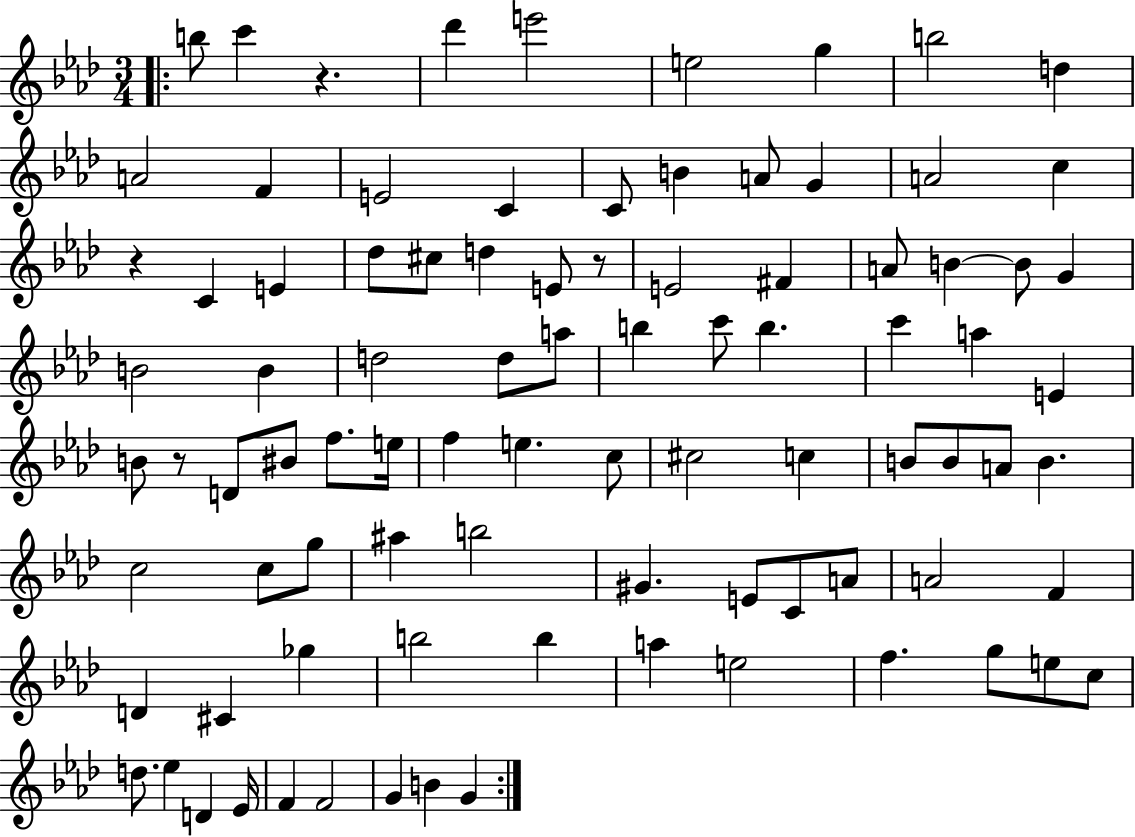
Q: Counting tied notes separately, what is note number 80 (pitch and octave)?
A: D4